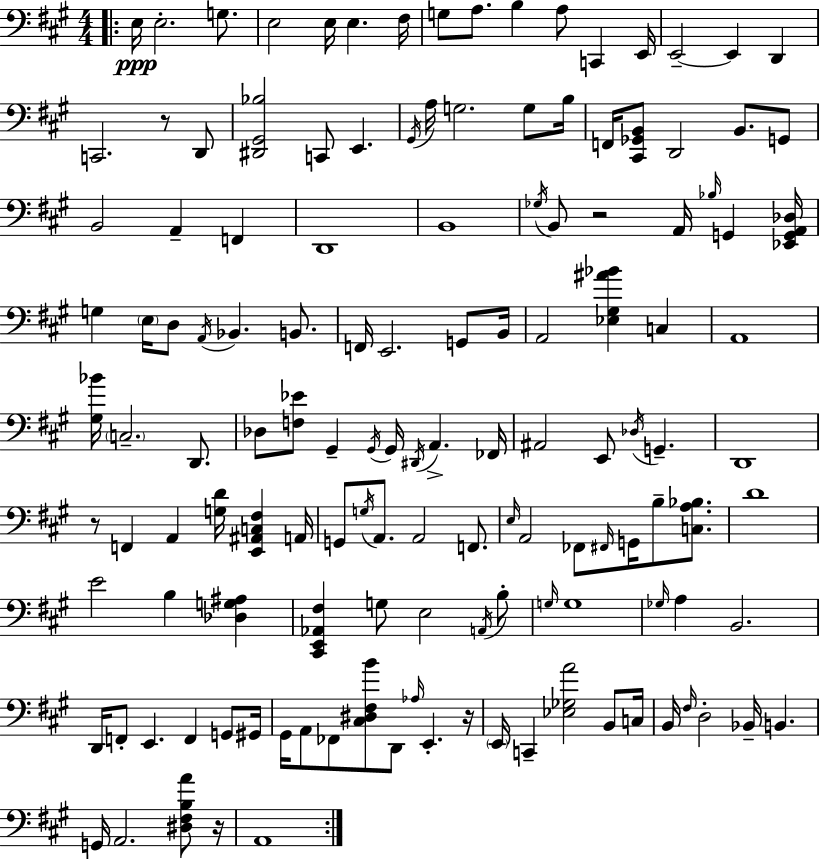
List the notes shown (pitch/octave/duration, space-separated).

E3/s E3/h. G3/e. E3/h E3/s E3/q. F#3/s G3/e A3/e. B3/q A3/e C2/q E2/s E2/h E2/q D2/q C2/h. R/e D2/e [D#2,G#2,Bb3]/h C2/e E2/q. {G#2/s} A3/s G3/h. G3/e B3/s F2/s [C#2,Gb2,B2]/e D2/h B2/e. G2/e B2/h A2/q F2/q D2/w B2/w {Gb3/s} B2/e R/h A2/s {Bb3/s} G2/q [Eb2,G2,A2,Db3]/s G3/q E3/s D3/e {A2/s} Bb2/q. B2/e. F2/s E2/h. G2/e B2/s A2/h [Eb3,G#3,A#4,Bb4]/q C3/q A2/w [G#3,Bb4]/s C3/h. D2/e. Db3/e [F3,Eb4]/e G#2/q {G#2/s} G#2/s {D#2/s} A2/q. Fb2/s A#2/h E2/e {Db3/s} G2/q. D2/w R/e F2/q A2/q [G3,D4]/s [E2,A#2,C3,F#3]/q A2/s G2/e {G3/s} A2/e. A2/h F2/e. {E3/s} A2/h Fb2/e {F#2/s} G2/s B3/e [C3,A3,Bb3]/e. D4/w E4/h B3/q [Db3,G3,A#3]/q [C#2,E2,Ab2,F#3]/q G3/e E3/h {A2/s} B3/e {G3/s} G3/w {Gb3/s} A3/q B2/h. D2/s F2/e E2/q. F2/q G2/e G#2/s G#2/s A2/e Fb2/e [C#3,D#3,F#3,B4]/e D2/e {Ab3/s} E2/q. R/s E2/s C2/q [Eb3,Gb3,A4]/h B2/e C3/s B2/s {F#3/s} D3/h Bb2/s B2/q. G2/s A2/h. [D#3,F#3,B3,A4]/e R/s A2/w